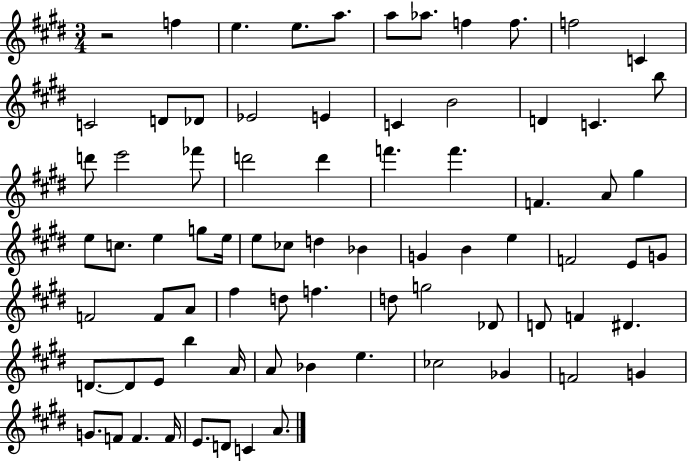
X:1
T:
M:3/4
L:1/8
K:E
z4 =f2 | e3 e3/2 a3/2 | a _a3/2 =f2 =f3/2 | =f4 =C2 |
=C4 =D _D | _E4 =E2 | =C2 B4 | =D2 =C3 b |
=d' e'4 _f' | =d'4 =d'2 | =f'3 =f'3 | =F3 A g2 |
e =c3/2 e2 =g e/2 | e _c =d2 _B2 | =G2 B2 e2 | =F4 E =G |
=F4 =F A | f2 =d =f3 | =d =g4 _D | =D =F2 ^D3 |
=D3/2- =D E b2 A/2 | A _B2 e3 | _c4 _G2 | =F4 =G2 |
=G3/2 =F =F3 =F/2 | E3/2 =D =C2 A3/2 |]